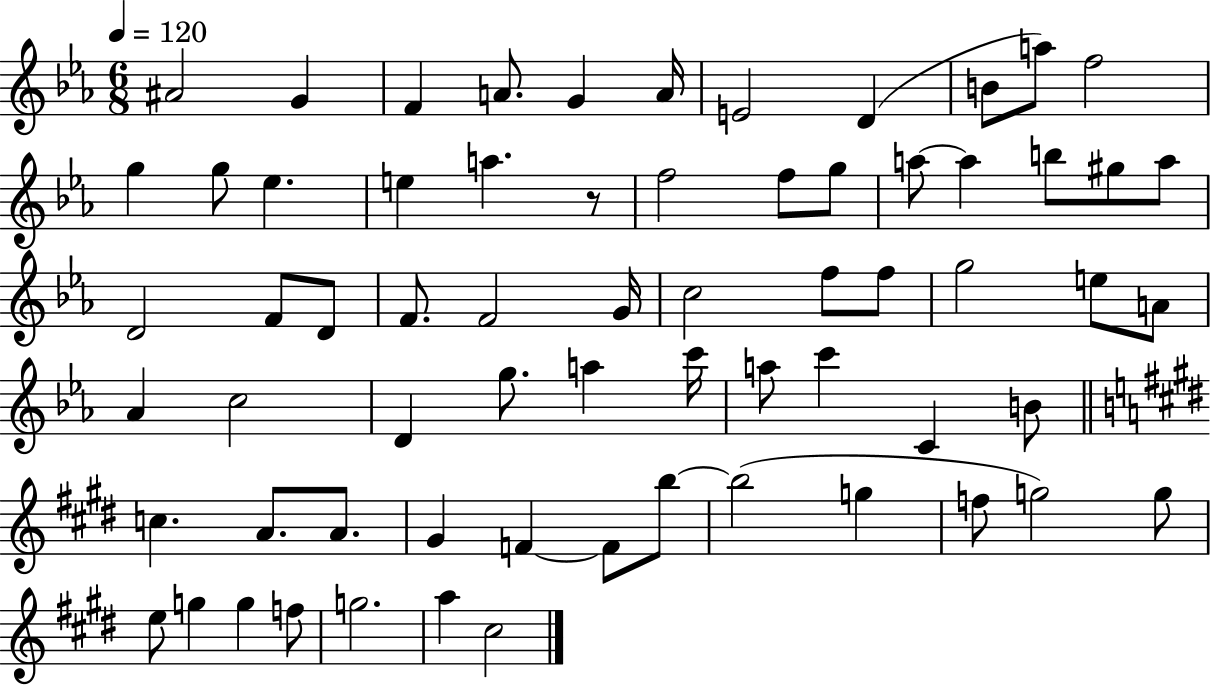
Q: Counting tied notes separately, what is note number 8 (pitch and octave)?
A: D4